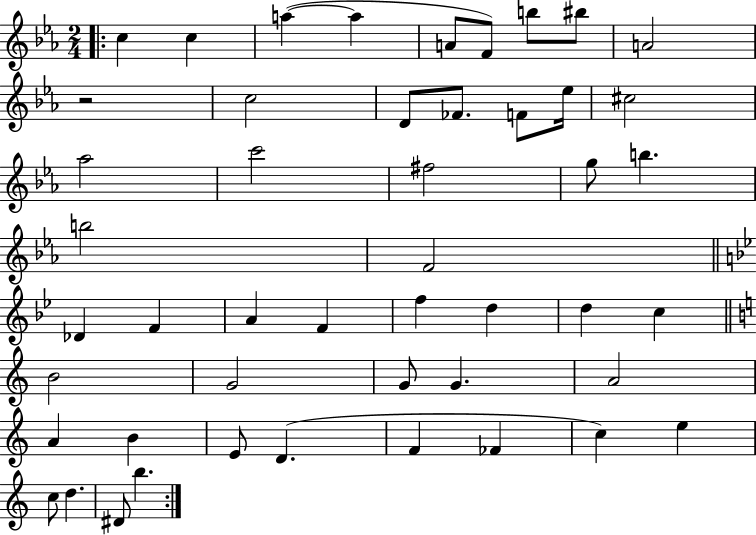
C5/q C5/q A5/q A5/q A4/e F4/e B5/e B#5/e A4/h R/h C5/h D4/e Fb4/e. F4/e Eb5/s C#5/h Ab5/h C6/h F#5/h G5/e B5/q. B5/h F4/h Db4/q F4/q A4/q F4/q F5/q D5/q D5/q C5/q B4/h G4/h G4/e G4/q. A4/h A4/q B4/q E4/e D4/q. F4/q Fb4/q C5/q E5/q C5/e D5/q. D#4/e B5/q.